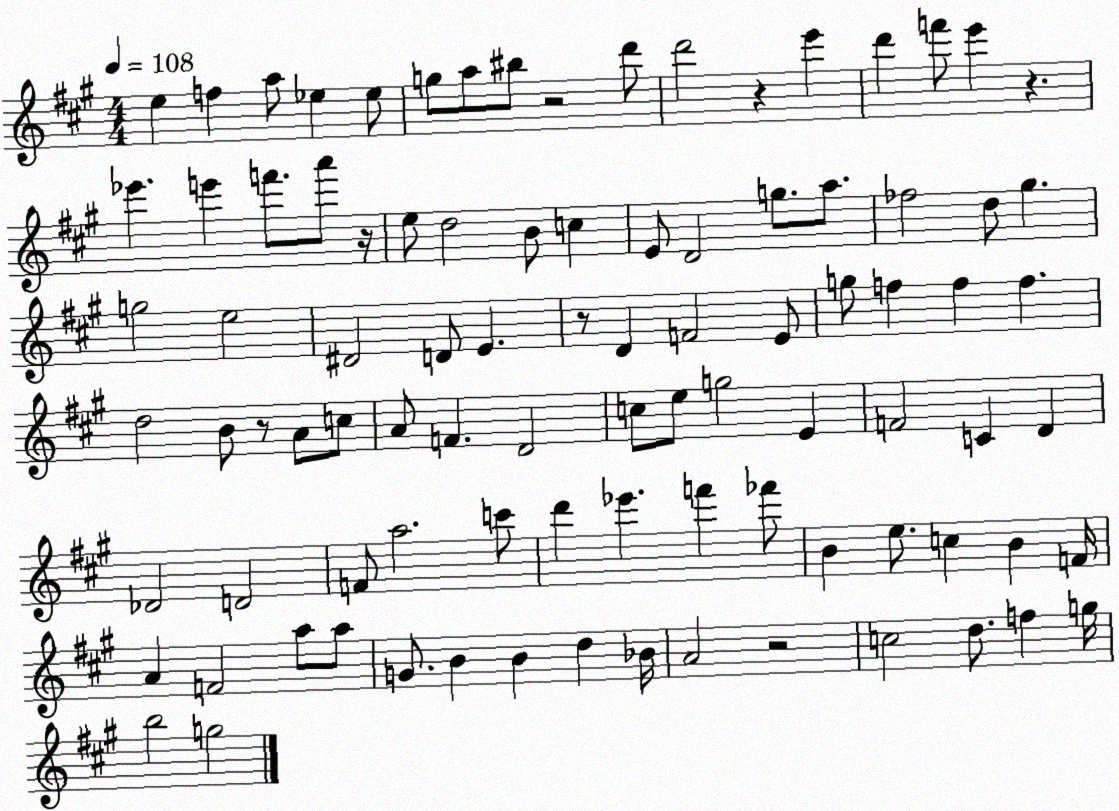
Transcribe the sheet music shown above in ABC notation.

X:1
T:
M:4/4
L:1/8
Q:1/4=108
K:A
e2 =f2 a _e2 _e | =g a ^b z4 d' | d'4 z2 e'2 | d'2 =f' e'2 z3 |
_e'3 =e'2 =f'3/2 a' z/2 | e d4 B =c2 | E D4 =g3/2 a3/2 | _f4 d g3 |
=g4 e4 | ^D4 =D E3 | z D2 =F4 E | =g =f2 =f2 =f3 |
d4 B z A =c | A =F3 D4 | =c e =g4 E2 | =F4 =C2 D2 |
_D4 =D4 | =F a6 =c' | d'2 _e'3 =f'2 _f' | B2 e3/2 =c2 B2 =F/2 |
A2 =F4 a a | =G3/2 B2 B2 d2 _B/2 | A4 z4 | =c4 d3/2 =f2 =g/2 |
b4 =g4 |]